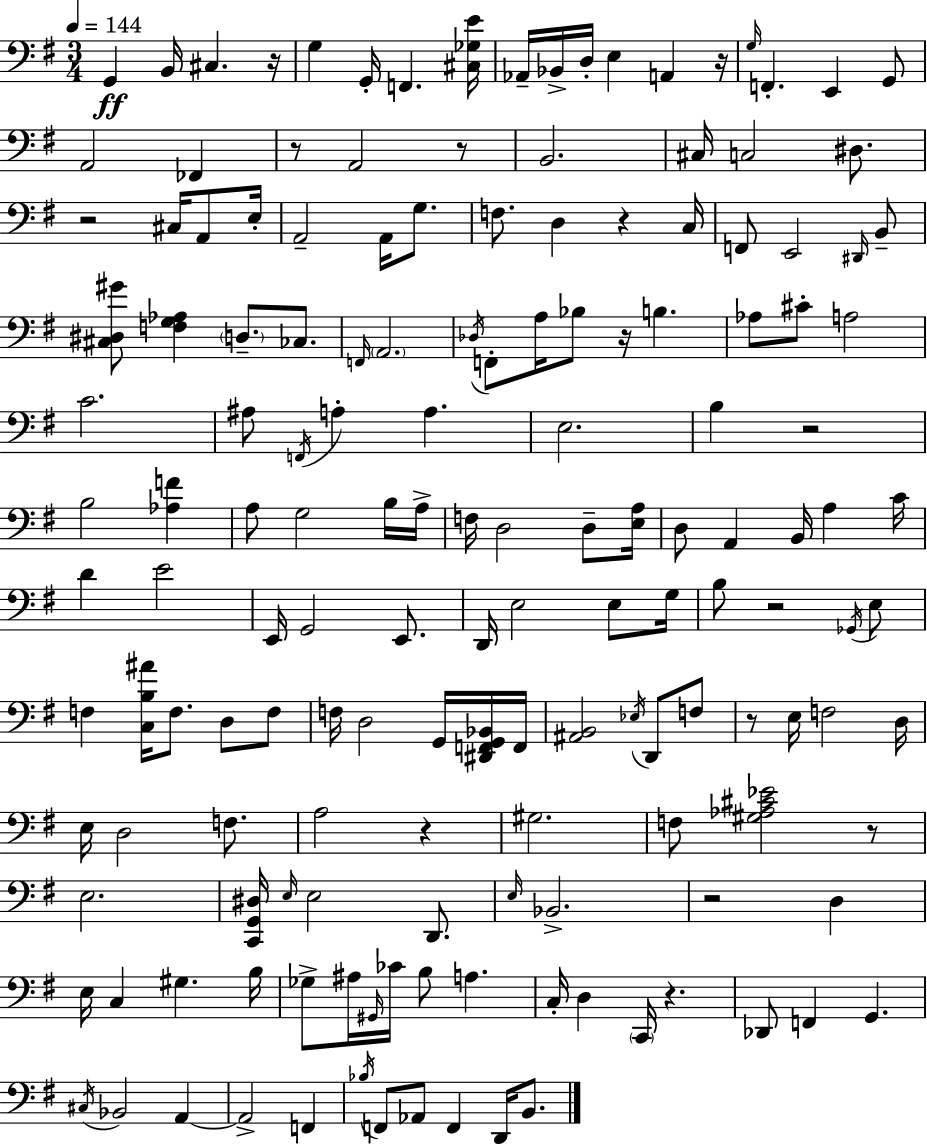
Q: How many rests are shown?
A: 14